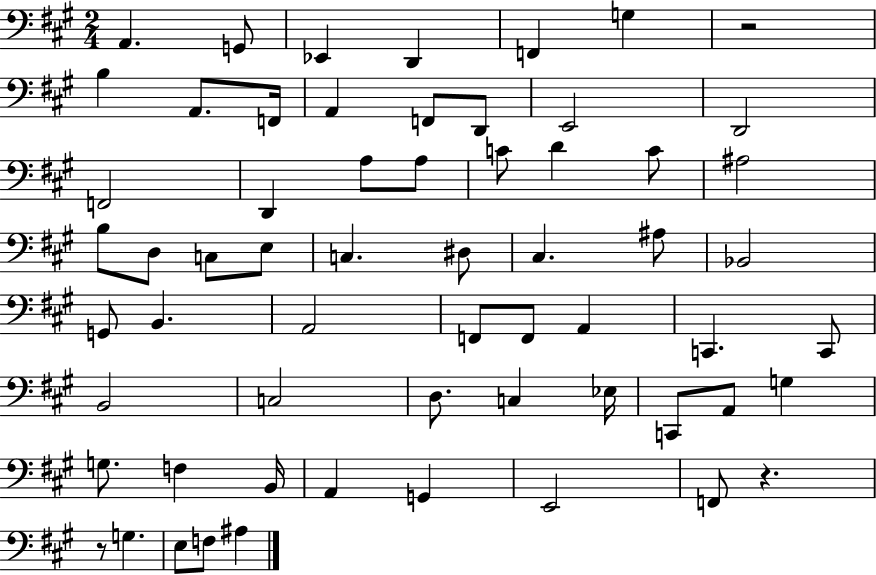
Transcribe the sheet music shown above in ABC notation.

X:1
T:
M:2/4
L:1/8
K:A clef=bass
A,,3 =G,, | _E,,2 D,,2 | =F,,2 =G,2 | z4 |
B,2 A,,3/2 =F,,/2 | A,,2 =F,, D,, | E,,4 | D,,4 |
=F,,4 | D,,2 A, A, | =C D2 =C | ^A,4 |
B, D, =C, E, | =C,3 ^D, | C,3 ^A, | _B,,4 |
=G,, B,,3 | A,,4 | =F,, =F,, A,,2 | =C,,3 =C,, |
B,,4 | =C,4 | D,3/2 =C,2 _E,/2 | =C,, A,, =G,2 |
=G,3/2 =F,2 B,,/2 | A,,2 =G,,2 | E,,4 | =F,, z3 |
z =G,3 | E, =F, ^A,2 |]